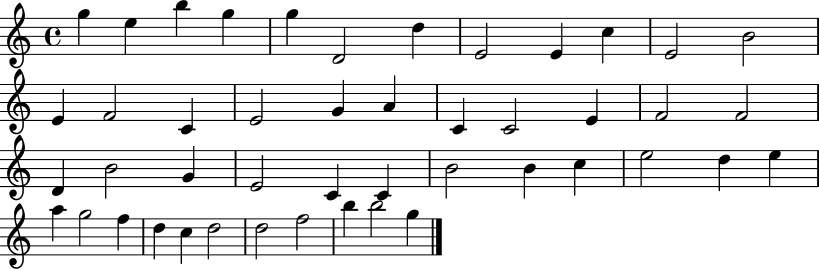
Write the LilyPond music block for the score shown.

{
  \clef treble
  \time 4/4
  \defaultTimeSignature
  \key c \major
  g''4 e''4 b''4 g''4 | g''4 d'2 d''4 | e'2 e'4 c''4 | e'2 b'2 | \break e'4 f'2 c'4 | e'2 g'4 a'4 | c'4 c'2 e'4 | f'2 f'2 | \break d'4 b'2 g'4 | e'2 c'4 c'4 | b'2 b'4 c''4 | e''2 d''4 e''4 | \break a''4 g''2 f''4 | d''4 c''4 d''2 | d''2 f''2 | b''4 b''2 g''4 | \break \bar "|."
}